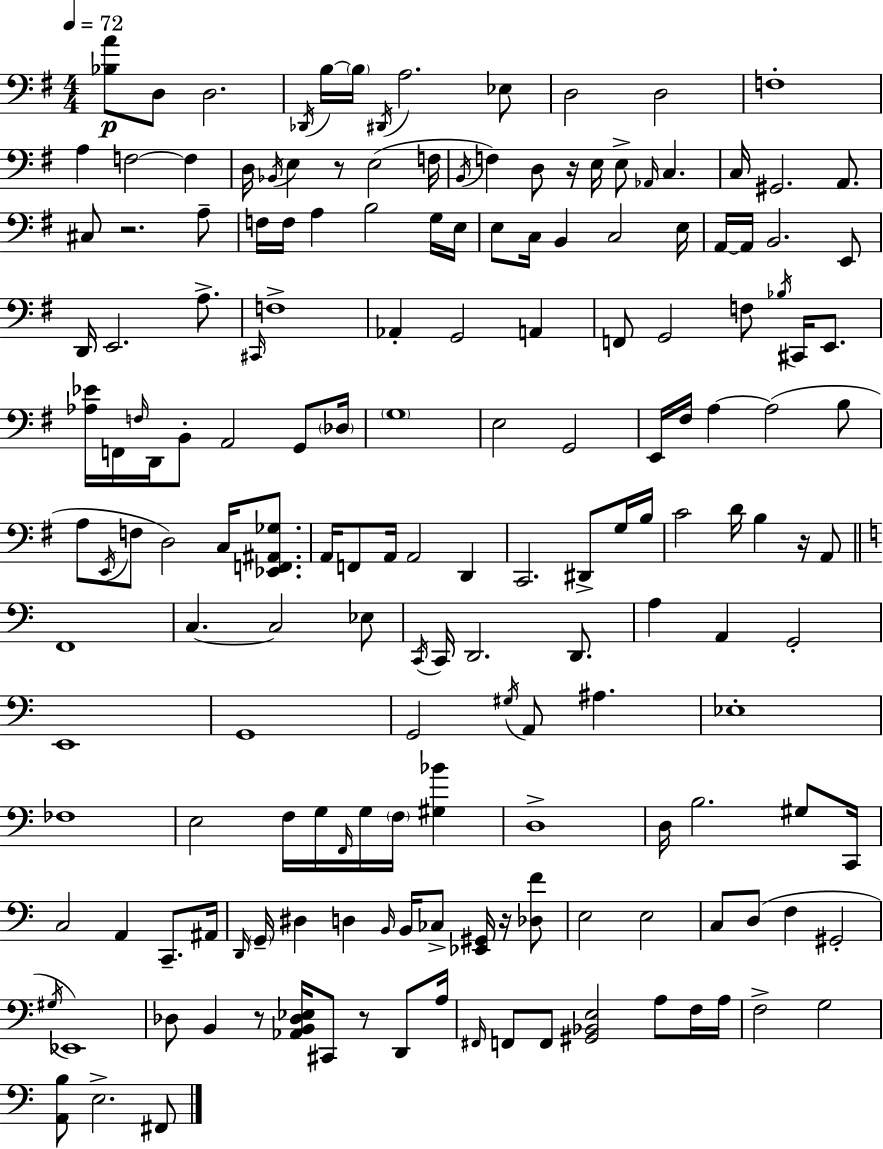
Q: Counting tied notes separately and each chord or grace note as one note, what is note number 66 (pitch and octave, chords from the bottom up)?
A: B2